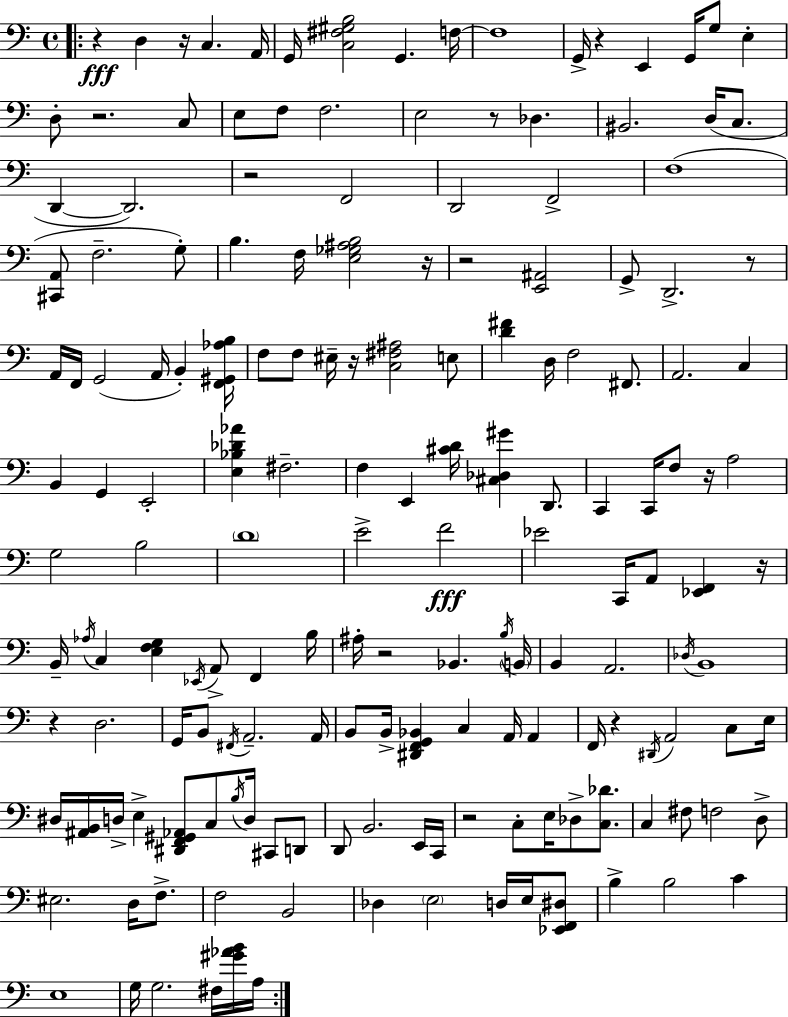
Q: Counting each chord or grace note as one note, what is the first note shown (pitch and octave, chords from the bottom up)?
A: D3